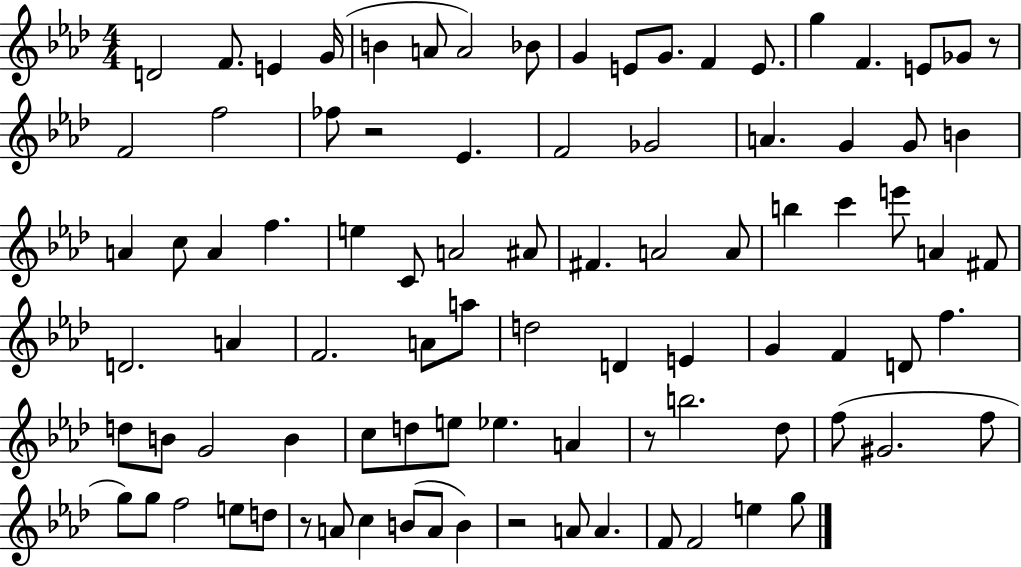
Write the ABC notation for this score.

X:1
T:
M:4/4
L:1/8
K:Ab
=D4 F3/2 =E2 (G/2 | =B2 =A =A4) _B | G2 =E G3/2 F2 =E3/2 | g2 F3 =E _G z |
F4 f4 | _f z4 E3 | F4 _G4 | =A3 G2 G =B2 |
=A2 c =A2 f3 | =e2 C =A4 ^A | ^F3 =A4 =A | =b2 c'2 =e' =A2 ^F |
=D6 =A2 | F6 =A =a | =d4 =D2 =E2 | G2 F2 =D f3 |
=d =B G4 =B2 | c =d =e _e3 =A2 | z =b6 d | (f ^G6 f |
g) g f4 =e =d | z =A c2 (=B =A =B2) | z4 =A =A3 | F F4 =e2 g |]